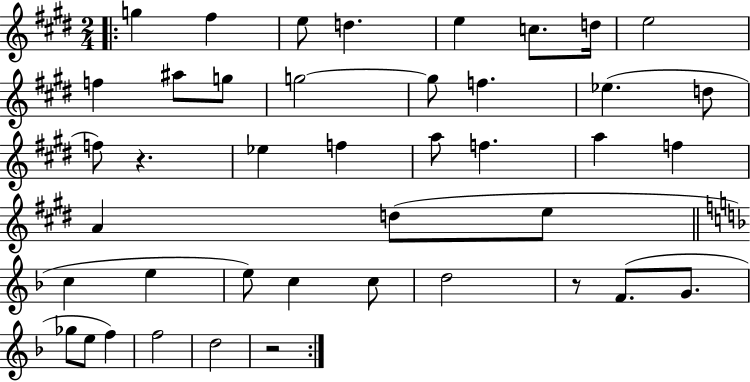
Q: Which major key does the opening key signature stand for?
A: E major